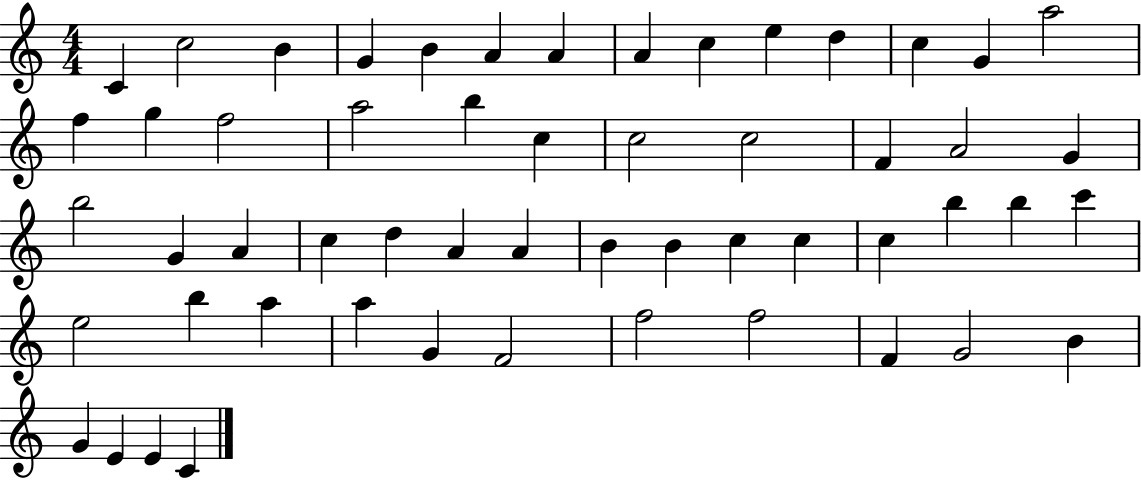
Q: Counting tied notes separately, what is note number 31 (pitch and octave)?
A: A4